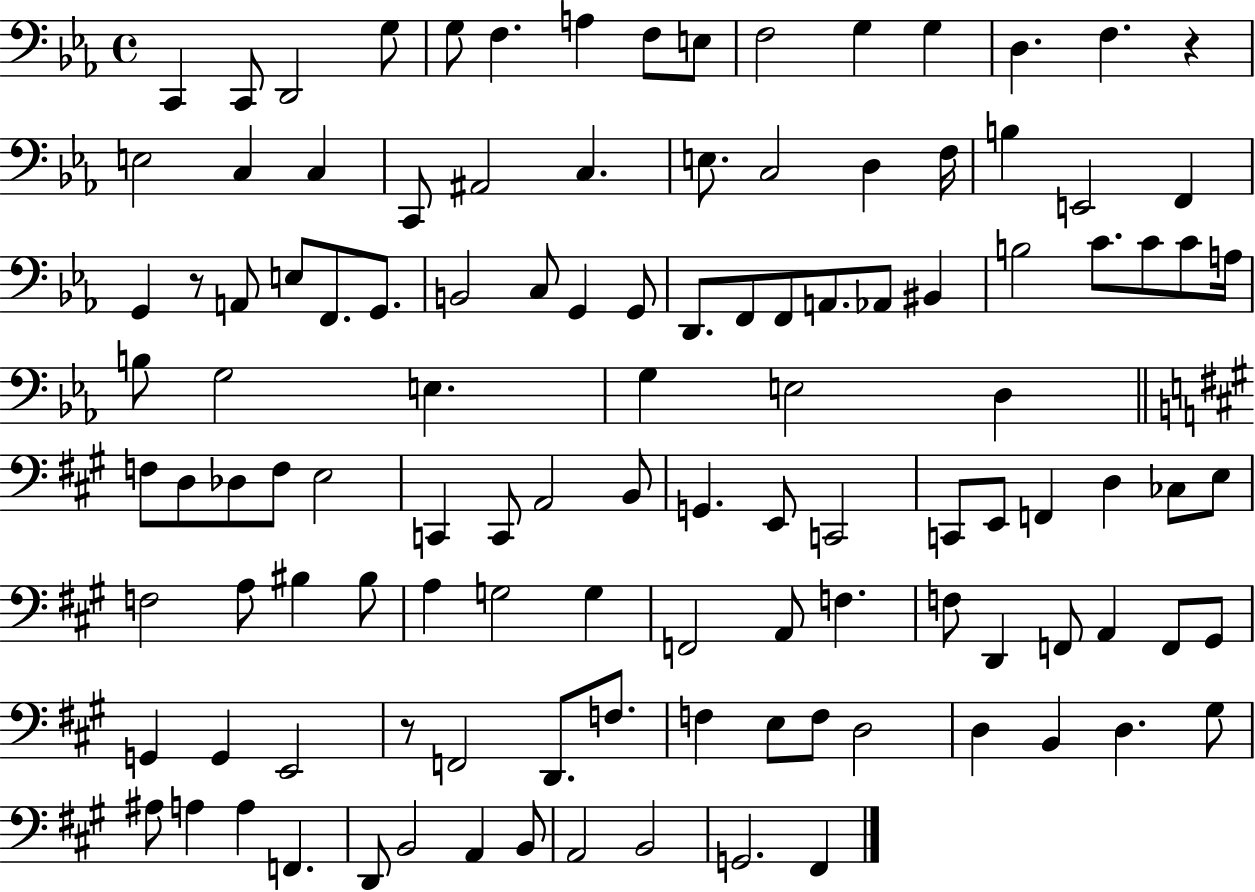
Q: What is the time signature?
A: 4/4